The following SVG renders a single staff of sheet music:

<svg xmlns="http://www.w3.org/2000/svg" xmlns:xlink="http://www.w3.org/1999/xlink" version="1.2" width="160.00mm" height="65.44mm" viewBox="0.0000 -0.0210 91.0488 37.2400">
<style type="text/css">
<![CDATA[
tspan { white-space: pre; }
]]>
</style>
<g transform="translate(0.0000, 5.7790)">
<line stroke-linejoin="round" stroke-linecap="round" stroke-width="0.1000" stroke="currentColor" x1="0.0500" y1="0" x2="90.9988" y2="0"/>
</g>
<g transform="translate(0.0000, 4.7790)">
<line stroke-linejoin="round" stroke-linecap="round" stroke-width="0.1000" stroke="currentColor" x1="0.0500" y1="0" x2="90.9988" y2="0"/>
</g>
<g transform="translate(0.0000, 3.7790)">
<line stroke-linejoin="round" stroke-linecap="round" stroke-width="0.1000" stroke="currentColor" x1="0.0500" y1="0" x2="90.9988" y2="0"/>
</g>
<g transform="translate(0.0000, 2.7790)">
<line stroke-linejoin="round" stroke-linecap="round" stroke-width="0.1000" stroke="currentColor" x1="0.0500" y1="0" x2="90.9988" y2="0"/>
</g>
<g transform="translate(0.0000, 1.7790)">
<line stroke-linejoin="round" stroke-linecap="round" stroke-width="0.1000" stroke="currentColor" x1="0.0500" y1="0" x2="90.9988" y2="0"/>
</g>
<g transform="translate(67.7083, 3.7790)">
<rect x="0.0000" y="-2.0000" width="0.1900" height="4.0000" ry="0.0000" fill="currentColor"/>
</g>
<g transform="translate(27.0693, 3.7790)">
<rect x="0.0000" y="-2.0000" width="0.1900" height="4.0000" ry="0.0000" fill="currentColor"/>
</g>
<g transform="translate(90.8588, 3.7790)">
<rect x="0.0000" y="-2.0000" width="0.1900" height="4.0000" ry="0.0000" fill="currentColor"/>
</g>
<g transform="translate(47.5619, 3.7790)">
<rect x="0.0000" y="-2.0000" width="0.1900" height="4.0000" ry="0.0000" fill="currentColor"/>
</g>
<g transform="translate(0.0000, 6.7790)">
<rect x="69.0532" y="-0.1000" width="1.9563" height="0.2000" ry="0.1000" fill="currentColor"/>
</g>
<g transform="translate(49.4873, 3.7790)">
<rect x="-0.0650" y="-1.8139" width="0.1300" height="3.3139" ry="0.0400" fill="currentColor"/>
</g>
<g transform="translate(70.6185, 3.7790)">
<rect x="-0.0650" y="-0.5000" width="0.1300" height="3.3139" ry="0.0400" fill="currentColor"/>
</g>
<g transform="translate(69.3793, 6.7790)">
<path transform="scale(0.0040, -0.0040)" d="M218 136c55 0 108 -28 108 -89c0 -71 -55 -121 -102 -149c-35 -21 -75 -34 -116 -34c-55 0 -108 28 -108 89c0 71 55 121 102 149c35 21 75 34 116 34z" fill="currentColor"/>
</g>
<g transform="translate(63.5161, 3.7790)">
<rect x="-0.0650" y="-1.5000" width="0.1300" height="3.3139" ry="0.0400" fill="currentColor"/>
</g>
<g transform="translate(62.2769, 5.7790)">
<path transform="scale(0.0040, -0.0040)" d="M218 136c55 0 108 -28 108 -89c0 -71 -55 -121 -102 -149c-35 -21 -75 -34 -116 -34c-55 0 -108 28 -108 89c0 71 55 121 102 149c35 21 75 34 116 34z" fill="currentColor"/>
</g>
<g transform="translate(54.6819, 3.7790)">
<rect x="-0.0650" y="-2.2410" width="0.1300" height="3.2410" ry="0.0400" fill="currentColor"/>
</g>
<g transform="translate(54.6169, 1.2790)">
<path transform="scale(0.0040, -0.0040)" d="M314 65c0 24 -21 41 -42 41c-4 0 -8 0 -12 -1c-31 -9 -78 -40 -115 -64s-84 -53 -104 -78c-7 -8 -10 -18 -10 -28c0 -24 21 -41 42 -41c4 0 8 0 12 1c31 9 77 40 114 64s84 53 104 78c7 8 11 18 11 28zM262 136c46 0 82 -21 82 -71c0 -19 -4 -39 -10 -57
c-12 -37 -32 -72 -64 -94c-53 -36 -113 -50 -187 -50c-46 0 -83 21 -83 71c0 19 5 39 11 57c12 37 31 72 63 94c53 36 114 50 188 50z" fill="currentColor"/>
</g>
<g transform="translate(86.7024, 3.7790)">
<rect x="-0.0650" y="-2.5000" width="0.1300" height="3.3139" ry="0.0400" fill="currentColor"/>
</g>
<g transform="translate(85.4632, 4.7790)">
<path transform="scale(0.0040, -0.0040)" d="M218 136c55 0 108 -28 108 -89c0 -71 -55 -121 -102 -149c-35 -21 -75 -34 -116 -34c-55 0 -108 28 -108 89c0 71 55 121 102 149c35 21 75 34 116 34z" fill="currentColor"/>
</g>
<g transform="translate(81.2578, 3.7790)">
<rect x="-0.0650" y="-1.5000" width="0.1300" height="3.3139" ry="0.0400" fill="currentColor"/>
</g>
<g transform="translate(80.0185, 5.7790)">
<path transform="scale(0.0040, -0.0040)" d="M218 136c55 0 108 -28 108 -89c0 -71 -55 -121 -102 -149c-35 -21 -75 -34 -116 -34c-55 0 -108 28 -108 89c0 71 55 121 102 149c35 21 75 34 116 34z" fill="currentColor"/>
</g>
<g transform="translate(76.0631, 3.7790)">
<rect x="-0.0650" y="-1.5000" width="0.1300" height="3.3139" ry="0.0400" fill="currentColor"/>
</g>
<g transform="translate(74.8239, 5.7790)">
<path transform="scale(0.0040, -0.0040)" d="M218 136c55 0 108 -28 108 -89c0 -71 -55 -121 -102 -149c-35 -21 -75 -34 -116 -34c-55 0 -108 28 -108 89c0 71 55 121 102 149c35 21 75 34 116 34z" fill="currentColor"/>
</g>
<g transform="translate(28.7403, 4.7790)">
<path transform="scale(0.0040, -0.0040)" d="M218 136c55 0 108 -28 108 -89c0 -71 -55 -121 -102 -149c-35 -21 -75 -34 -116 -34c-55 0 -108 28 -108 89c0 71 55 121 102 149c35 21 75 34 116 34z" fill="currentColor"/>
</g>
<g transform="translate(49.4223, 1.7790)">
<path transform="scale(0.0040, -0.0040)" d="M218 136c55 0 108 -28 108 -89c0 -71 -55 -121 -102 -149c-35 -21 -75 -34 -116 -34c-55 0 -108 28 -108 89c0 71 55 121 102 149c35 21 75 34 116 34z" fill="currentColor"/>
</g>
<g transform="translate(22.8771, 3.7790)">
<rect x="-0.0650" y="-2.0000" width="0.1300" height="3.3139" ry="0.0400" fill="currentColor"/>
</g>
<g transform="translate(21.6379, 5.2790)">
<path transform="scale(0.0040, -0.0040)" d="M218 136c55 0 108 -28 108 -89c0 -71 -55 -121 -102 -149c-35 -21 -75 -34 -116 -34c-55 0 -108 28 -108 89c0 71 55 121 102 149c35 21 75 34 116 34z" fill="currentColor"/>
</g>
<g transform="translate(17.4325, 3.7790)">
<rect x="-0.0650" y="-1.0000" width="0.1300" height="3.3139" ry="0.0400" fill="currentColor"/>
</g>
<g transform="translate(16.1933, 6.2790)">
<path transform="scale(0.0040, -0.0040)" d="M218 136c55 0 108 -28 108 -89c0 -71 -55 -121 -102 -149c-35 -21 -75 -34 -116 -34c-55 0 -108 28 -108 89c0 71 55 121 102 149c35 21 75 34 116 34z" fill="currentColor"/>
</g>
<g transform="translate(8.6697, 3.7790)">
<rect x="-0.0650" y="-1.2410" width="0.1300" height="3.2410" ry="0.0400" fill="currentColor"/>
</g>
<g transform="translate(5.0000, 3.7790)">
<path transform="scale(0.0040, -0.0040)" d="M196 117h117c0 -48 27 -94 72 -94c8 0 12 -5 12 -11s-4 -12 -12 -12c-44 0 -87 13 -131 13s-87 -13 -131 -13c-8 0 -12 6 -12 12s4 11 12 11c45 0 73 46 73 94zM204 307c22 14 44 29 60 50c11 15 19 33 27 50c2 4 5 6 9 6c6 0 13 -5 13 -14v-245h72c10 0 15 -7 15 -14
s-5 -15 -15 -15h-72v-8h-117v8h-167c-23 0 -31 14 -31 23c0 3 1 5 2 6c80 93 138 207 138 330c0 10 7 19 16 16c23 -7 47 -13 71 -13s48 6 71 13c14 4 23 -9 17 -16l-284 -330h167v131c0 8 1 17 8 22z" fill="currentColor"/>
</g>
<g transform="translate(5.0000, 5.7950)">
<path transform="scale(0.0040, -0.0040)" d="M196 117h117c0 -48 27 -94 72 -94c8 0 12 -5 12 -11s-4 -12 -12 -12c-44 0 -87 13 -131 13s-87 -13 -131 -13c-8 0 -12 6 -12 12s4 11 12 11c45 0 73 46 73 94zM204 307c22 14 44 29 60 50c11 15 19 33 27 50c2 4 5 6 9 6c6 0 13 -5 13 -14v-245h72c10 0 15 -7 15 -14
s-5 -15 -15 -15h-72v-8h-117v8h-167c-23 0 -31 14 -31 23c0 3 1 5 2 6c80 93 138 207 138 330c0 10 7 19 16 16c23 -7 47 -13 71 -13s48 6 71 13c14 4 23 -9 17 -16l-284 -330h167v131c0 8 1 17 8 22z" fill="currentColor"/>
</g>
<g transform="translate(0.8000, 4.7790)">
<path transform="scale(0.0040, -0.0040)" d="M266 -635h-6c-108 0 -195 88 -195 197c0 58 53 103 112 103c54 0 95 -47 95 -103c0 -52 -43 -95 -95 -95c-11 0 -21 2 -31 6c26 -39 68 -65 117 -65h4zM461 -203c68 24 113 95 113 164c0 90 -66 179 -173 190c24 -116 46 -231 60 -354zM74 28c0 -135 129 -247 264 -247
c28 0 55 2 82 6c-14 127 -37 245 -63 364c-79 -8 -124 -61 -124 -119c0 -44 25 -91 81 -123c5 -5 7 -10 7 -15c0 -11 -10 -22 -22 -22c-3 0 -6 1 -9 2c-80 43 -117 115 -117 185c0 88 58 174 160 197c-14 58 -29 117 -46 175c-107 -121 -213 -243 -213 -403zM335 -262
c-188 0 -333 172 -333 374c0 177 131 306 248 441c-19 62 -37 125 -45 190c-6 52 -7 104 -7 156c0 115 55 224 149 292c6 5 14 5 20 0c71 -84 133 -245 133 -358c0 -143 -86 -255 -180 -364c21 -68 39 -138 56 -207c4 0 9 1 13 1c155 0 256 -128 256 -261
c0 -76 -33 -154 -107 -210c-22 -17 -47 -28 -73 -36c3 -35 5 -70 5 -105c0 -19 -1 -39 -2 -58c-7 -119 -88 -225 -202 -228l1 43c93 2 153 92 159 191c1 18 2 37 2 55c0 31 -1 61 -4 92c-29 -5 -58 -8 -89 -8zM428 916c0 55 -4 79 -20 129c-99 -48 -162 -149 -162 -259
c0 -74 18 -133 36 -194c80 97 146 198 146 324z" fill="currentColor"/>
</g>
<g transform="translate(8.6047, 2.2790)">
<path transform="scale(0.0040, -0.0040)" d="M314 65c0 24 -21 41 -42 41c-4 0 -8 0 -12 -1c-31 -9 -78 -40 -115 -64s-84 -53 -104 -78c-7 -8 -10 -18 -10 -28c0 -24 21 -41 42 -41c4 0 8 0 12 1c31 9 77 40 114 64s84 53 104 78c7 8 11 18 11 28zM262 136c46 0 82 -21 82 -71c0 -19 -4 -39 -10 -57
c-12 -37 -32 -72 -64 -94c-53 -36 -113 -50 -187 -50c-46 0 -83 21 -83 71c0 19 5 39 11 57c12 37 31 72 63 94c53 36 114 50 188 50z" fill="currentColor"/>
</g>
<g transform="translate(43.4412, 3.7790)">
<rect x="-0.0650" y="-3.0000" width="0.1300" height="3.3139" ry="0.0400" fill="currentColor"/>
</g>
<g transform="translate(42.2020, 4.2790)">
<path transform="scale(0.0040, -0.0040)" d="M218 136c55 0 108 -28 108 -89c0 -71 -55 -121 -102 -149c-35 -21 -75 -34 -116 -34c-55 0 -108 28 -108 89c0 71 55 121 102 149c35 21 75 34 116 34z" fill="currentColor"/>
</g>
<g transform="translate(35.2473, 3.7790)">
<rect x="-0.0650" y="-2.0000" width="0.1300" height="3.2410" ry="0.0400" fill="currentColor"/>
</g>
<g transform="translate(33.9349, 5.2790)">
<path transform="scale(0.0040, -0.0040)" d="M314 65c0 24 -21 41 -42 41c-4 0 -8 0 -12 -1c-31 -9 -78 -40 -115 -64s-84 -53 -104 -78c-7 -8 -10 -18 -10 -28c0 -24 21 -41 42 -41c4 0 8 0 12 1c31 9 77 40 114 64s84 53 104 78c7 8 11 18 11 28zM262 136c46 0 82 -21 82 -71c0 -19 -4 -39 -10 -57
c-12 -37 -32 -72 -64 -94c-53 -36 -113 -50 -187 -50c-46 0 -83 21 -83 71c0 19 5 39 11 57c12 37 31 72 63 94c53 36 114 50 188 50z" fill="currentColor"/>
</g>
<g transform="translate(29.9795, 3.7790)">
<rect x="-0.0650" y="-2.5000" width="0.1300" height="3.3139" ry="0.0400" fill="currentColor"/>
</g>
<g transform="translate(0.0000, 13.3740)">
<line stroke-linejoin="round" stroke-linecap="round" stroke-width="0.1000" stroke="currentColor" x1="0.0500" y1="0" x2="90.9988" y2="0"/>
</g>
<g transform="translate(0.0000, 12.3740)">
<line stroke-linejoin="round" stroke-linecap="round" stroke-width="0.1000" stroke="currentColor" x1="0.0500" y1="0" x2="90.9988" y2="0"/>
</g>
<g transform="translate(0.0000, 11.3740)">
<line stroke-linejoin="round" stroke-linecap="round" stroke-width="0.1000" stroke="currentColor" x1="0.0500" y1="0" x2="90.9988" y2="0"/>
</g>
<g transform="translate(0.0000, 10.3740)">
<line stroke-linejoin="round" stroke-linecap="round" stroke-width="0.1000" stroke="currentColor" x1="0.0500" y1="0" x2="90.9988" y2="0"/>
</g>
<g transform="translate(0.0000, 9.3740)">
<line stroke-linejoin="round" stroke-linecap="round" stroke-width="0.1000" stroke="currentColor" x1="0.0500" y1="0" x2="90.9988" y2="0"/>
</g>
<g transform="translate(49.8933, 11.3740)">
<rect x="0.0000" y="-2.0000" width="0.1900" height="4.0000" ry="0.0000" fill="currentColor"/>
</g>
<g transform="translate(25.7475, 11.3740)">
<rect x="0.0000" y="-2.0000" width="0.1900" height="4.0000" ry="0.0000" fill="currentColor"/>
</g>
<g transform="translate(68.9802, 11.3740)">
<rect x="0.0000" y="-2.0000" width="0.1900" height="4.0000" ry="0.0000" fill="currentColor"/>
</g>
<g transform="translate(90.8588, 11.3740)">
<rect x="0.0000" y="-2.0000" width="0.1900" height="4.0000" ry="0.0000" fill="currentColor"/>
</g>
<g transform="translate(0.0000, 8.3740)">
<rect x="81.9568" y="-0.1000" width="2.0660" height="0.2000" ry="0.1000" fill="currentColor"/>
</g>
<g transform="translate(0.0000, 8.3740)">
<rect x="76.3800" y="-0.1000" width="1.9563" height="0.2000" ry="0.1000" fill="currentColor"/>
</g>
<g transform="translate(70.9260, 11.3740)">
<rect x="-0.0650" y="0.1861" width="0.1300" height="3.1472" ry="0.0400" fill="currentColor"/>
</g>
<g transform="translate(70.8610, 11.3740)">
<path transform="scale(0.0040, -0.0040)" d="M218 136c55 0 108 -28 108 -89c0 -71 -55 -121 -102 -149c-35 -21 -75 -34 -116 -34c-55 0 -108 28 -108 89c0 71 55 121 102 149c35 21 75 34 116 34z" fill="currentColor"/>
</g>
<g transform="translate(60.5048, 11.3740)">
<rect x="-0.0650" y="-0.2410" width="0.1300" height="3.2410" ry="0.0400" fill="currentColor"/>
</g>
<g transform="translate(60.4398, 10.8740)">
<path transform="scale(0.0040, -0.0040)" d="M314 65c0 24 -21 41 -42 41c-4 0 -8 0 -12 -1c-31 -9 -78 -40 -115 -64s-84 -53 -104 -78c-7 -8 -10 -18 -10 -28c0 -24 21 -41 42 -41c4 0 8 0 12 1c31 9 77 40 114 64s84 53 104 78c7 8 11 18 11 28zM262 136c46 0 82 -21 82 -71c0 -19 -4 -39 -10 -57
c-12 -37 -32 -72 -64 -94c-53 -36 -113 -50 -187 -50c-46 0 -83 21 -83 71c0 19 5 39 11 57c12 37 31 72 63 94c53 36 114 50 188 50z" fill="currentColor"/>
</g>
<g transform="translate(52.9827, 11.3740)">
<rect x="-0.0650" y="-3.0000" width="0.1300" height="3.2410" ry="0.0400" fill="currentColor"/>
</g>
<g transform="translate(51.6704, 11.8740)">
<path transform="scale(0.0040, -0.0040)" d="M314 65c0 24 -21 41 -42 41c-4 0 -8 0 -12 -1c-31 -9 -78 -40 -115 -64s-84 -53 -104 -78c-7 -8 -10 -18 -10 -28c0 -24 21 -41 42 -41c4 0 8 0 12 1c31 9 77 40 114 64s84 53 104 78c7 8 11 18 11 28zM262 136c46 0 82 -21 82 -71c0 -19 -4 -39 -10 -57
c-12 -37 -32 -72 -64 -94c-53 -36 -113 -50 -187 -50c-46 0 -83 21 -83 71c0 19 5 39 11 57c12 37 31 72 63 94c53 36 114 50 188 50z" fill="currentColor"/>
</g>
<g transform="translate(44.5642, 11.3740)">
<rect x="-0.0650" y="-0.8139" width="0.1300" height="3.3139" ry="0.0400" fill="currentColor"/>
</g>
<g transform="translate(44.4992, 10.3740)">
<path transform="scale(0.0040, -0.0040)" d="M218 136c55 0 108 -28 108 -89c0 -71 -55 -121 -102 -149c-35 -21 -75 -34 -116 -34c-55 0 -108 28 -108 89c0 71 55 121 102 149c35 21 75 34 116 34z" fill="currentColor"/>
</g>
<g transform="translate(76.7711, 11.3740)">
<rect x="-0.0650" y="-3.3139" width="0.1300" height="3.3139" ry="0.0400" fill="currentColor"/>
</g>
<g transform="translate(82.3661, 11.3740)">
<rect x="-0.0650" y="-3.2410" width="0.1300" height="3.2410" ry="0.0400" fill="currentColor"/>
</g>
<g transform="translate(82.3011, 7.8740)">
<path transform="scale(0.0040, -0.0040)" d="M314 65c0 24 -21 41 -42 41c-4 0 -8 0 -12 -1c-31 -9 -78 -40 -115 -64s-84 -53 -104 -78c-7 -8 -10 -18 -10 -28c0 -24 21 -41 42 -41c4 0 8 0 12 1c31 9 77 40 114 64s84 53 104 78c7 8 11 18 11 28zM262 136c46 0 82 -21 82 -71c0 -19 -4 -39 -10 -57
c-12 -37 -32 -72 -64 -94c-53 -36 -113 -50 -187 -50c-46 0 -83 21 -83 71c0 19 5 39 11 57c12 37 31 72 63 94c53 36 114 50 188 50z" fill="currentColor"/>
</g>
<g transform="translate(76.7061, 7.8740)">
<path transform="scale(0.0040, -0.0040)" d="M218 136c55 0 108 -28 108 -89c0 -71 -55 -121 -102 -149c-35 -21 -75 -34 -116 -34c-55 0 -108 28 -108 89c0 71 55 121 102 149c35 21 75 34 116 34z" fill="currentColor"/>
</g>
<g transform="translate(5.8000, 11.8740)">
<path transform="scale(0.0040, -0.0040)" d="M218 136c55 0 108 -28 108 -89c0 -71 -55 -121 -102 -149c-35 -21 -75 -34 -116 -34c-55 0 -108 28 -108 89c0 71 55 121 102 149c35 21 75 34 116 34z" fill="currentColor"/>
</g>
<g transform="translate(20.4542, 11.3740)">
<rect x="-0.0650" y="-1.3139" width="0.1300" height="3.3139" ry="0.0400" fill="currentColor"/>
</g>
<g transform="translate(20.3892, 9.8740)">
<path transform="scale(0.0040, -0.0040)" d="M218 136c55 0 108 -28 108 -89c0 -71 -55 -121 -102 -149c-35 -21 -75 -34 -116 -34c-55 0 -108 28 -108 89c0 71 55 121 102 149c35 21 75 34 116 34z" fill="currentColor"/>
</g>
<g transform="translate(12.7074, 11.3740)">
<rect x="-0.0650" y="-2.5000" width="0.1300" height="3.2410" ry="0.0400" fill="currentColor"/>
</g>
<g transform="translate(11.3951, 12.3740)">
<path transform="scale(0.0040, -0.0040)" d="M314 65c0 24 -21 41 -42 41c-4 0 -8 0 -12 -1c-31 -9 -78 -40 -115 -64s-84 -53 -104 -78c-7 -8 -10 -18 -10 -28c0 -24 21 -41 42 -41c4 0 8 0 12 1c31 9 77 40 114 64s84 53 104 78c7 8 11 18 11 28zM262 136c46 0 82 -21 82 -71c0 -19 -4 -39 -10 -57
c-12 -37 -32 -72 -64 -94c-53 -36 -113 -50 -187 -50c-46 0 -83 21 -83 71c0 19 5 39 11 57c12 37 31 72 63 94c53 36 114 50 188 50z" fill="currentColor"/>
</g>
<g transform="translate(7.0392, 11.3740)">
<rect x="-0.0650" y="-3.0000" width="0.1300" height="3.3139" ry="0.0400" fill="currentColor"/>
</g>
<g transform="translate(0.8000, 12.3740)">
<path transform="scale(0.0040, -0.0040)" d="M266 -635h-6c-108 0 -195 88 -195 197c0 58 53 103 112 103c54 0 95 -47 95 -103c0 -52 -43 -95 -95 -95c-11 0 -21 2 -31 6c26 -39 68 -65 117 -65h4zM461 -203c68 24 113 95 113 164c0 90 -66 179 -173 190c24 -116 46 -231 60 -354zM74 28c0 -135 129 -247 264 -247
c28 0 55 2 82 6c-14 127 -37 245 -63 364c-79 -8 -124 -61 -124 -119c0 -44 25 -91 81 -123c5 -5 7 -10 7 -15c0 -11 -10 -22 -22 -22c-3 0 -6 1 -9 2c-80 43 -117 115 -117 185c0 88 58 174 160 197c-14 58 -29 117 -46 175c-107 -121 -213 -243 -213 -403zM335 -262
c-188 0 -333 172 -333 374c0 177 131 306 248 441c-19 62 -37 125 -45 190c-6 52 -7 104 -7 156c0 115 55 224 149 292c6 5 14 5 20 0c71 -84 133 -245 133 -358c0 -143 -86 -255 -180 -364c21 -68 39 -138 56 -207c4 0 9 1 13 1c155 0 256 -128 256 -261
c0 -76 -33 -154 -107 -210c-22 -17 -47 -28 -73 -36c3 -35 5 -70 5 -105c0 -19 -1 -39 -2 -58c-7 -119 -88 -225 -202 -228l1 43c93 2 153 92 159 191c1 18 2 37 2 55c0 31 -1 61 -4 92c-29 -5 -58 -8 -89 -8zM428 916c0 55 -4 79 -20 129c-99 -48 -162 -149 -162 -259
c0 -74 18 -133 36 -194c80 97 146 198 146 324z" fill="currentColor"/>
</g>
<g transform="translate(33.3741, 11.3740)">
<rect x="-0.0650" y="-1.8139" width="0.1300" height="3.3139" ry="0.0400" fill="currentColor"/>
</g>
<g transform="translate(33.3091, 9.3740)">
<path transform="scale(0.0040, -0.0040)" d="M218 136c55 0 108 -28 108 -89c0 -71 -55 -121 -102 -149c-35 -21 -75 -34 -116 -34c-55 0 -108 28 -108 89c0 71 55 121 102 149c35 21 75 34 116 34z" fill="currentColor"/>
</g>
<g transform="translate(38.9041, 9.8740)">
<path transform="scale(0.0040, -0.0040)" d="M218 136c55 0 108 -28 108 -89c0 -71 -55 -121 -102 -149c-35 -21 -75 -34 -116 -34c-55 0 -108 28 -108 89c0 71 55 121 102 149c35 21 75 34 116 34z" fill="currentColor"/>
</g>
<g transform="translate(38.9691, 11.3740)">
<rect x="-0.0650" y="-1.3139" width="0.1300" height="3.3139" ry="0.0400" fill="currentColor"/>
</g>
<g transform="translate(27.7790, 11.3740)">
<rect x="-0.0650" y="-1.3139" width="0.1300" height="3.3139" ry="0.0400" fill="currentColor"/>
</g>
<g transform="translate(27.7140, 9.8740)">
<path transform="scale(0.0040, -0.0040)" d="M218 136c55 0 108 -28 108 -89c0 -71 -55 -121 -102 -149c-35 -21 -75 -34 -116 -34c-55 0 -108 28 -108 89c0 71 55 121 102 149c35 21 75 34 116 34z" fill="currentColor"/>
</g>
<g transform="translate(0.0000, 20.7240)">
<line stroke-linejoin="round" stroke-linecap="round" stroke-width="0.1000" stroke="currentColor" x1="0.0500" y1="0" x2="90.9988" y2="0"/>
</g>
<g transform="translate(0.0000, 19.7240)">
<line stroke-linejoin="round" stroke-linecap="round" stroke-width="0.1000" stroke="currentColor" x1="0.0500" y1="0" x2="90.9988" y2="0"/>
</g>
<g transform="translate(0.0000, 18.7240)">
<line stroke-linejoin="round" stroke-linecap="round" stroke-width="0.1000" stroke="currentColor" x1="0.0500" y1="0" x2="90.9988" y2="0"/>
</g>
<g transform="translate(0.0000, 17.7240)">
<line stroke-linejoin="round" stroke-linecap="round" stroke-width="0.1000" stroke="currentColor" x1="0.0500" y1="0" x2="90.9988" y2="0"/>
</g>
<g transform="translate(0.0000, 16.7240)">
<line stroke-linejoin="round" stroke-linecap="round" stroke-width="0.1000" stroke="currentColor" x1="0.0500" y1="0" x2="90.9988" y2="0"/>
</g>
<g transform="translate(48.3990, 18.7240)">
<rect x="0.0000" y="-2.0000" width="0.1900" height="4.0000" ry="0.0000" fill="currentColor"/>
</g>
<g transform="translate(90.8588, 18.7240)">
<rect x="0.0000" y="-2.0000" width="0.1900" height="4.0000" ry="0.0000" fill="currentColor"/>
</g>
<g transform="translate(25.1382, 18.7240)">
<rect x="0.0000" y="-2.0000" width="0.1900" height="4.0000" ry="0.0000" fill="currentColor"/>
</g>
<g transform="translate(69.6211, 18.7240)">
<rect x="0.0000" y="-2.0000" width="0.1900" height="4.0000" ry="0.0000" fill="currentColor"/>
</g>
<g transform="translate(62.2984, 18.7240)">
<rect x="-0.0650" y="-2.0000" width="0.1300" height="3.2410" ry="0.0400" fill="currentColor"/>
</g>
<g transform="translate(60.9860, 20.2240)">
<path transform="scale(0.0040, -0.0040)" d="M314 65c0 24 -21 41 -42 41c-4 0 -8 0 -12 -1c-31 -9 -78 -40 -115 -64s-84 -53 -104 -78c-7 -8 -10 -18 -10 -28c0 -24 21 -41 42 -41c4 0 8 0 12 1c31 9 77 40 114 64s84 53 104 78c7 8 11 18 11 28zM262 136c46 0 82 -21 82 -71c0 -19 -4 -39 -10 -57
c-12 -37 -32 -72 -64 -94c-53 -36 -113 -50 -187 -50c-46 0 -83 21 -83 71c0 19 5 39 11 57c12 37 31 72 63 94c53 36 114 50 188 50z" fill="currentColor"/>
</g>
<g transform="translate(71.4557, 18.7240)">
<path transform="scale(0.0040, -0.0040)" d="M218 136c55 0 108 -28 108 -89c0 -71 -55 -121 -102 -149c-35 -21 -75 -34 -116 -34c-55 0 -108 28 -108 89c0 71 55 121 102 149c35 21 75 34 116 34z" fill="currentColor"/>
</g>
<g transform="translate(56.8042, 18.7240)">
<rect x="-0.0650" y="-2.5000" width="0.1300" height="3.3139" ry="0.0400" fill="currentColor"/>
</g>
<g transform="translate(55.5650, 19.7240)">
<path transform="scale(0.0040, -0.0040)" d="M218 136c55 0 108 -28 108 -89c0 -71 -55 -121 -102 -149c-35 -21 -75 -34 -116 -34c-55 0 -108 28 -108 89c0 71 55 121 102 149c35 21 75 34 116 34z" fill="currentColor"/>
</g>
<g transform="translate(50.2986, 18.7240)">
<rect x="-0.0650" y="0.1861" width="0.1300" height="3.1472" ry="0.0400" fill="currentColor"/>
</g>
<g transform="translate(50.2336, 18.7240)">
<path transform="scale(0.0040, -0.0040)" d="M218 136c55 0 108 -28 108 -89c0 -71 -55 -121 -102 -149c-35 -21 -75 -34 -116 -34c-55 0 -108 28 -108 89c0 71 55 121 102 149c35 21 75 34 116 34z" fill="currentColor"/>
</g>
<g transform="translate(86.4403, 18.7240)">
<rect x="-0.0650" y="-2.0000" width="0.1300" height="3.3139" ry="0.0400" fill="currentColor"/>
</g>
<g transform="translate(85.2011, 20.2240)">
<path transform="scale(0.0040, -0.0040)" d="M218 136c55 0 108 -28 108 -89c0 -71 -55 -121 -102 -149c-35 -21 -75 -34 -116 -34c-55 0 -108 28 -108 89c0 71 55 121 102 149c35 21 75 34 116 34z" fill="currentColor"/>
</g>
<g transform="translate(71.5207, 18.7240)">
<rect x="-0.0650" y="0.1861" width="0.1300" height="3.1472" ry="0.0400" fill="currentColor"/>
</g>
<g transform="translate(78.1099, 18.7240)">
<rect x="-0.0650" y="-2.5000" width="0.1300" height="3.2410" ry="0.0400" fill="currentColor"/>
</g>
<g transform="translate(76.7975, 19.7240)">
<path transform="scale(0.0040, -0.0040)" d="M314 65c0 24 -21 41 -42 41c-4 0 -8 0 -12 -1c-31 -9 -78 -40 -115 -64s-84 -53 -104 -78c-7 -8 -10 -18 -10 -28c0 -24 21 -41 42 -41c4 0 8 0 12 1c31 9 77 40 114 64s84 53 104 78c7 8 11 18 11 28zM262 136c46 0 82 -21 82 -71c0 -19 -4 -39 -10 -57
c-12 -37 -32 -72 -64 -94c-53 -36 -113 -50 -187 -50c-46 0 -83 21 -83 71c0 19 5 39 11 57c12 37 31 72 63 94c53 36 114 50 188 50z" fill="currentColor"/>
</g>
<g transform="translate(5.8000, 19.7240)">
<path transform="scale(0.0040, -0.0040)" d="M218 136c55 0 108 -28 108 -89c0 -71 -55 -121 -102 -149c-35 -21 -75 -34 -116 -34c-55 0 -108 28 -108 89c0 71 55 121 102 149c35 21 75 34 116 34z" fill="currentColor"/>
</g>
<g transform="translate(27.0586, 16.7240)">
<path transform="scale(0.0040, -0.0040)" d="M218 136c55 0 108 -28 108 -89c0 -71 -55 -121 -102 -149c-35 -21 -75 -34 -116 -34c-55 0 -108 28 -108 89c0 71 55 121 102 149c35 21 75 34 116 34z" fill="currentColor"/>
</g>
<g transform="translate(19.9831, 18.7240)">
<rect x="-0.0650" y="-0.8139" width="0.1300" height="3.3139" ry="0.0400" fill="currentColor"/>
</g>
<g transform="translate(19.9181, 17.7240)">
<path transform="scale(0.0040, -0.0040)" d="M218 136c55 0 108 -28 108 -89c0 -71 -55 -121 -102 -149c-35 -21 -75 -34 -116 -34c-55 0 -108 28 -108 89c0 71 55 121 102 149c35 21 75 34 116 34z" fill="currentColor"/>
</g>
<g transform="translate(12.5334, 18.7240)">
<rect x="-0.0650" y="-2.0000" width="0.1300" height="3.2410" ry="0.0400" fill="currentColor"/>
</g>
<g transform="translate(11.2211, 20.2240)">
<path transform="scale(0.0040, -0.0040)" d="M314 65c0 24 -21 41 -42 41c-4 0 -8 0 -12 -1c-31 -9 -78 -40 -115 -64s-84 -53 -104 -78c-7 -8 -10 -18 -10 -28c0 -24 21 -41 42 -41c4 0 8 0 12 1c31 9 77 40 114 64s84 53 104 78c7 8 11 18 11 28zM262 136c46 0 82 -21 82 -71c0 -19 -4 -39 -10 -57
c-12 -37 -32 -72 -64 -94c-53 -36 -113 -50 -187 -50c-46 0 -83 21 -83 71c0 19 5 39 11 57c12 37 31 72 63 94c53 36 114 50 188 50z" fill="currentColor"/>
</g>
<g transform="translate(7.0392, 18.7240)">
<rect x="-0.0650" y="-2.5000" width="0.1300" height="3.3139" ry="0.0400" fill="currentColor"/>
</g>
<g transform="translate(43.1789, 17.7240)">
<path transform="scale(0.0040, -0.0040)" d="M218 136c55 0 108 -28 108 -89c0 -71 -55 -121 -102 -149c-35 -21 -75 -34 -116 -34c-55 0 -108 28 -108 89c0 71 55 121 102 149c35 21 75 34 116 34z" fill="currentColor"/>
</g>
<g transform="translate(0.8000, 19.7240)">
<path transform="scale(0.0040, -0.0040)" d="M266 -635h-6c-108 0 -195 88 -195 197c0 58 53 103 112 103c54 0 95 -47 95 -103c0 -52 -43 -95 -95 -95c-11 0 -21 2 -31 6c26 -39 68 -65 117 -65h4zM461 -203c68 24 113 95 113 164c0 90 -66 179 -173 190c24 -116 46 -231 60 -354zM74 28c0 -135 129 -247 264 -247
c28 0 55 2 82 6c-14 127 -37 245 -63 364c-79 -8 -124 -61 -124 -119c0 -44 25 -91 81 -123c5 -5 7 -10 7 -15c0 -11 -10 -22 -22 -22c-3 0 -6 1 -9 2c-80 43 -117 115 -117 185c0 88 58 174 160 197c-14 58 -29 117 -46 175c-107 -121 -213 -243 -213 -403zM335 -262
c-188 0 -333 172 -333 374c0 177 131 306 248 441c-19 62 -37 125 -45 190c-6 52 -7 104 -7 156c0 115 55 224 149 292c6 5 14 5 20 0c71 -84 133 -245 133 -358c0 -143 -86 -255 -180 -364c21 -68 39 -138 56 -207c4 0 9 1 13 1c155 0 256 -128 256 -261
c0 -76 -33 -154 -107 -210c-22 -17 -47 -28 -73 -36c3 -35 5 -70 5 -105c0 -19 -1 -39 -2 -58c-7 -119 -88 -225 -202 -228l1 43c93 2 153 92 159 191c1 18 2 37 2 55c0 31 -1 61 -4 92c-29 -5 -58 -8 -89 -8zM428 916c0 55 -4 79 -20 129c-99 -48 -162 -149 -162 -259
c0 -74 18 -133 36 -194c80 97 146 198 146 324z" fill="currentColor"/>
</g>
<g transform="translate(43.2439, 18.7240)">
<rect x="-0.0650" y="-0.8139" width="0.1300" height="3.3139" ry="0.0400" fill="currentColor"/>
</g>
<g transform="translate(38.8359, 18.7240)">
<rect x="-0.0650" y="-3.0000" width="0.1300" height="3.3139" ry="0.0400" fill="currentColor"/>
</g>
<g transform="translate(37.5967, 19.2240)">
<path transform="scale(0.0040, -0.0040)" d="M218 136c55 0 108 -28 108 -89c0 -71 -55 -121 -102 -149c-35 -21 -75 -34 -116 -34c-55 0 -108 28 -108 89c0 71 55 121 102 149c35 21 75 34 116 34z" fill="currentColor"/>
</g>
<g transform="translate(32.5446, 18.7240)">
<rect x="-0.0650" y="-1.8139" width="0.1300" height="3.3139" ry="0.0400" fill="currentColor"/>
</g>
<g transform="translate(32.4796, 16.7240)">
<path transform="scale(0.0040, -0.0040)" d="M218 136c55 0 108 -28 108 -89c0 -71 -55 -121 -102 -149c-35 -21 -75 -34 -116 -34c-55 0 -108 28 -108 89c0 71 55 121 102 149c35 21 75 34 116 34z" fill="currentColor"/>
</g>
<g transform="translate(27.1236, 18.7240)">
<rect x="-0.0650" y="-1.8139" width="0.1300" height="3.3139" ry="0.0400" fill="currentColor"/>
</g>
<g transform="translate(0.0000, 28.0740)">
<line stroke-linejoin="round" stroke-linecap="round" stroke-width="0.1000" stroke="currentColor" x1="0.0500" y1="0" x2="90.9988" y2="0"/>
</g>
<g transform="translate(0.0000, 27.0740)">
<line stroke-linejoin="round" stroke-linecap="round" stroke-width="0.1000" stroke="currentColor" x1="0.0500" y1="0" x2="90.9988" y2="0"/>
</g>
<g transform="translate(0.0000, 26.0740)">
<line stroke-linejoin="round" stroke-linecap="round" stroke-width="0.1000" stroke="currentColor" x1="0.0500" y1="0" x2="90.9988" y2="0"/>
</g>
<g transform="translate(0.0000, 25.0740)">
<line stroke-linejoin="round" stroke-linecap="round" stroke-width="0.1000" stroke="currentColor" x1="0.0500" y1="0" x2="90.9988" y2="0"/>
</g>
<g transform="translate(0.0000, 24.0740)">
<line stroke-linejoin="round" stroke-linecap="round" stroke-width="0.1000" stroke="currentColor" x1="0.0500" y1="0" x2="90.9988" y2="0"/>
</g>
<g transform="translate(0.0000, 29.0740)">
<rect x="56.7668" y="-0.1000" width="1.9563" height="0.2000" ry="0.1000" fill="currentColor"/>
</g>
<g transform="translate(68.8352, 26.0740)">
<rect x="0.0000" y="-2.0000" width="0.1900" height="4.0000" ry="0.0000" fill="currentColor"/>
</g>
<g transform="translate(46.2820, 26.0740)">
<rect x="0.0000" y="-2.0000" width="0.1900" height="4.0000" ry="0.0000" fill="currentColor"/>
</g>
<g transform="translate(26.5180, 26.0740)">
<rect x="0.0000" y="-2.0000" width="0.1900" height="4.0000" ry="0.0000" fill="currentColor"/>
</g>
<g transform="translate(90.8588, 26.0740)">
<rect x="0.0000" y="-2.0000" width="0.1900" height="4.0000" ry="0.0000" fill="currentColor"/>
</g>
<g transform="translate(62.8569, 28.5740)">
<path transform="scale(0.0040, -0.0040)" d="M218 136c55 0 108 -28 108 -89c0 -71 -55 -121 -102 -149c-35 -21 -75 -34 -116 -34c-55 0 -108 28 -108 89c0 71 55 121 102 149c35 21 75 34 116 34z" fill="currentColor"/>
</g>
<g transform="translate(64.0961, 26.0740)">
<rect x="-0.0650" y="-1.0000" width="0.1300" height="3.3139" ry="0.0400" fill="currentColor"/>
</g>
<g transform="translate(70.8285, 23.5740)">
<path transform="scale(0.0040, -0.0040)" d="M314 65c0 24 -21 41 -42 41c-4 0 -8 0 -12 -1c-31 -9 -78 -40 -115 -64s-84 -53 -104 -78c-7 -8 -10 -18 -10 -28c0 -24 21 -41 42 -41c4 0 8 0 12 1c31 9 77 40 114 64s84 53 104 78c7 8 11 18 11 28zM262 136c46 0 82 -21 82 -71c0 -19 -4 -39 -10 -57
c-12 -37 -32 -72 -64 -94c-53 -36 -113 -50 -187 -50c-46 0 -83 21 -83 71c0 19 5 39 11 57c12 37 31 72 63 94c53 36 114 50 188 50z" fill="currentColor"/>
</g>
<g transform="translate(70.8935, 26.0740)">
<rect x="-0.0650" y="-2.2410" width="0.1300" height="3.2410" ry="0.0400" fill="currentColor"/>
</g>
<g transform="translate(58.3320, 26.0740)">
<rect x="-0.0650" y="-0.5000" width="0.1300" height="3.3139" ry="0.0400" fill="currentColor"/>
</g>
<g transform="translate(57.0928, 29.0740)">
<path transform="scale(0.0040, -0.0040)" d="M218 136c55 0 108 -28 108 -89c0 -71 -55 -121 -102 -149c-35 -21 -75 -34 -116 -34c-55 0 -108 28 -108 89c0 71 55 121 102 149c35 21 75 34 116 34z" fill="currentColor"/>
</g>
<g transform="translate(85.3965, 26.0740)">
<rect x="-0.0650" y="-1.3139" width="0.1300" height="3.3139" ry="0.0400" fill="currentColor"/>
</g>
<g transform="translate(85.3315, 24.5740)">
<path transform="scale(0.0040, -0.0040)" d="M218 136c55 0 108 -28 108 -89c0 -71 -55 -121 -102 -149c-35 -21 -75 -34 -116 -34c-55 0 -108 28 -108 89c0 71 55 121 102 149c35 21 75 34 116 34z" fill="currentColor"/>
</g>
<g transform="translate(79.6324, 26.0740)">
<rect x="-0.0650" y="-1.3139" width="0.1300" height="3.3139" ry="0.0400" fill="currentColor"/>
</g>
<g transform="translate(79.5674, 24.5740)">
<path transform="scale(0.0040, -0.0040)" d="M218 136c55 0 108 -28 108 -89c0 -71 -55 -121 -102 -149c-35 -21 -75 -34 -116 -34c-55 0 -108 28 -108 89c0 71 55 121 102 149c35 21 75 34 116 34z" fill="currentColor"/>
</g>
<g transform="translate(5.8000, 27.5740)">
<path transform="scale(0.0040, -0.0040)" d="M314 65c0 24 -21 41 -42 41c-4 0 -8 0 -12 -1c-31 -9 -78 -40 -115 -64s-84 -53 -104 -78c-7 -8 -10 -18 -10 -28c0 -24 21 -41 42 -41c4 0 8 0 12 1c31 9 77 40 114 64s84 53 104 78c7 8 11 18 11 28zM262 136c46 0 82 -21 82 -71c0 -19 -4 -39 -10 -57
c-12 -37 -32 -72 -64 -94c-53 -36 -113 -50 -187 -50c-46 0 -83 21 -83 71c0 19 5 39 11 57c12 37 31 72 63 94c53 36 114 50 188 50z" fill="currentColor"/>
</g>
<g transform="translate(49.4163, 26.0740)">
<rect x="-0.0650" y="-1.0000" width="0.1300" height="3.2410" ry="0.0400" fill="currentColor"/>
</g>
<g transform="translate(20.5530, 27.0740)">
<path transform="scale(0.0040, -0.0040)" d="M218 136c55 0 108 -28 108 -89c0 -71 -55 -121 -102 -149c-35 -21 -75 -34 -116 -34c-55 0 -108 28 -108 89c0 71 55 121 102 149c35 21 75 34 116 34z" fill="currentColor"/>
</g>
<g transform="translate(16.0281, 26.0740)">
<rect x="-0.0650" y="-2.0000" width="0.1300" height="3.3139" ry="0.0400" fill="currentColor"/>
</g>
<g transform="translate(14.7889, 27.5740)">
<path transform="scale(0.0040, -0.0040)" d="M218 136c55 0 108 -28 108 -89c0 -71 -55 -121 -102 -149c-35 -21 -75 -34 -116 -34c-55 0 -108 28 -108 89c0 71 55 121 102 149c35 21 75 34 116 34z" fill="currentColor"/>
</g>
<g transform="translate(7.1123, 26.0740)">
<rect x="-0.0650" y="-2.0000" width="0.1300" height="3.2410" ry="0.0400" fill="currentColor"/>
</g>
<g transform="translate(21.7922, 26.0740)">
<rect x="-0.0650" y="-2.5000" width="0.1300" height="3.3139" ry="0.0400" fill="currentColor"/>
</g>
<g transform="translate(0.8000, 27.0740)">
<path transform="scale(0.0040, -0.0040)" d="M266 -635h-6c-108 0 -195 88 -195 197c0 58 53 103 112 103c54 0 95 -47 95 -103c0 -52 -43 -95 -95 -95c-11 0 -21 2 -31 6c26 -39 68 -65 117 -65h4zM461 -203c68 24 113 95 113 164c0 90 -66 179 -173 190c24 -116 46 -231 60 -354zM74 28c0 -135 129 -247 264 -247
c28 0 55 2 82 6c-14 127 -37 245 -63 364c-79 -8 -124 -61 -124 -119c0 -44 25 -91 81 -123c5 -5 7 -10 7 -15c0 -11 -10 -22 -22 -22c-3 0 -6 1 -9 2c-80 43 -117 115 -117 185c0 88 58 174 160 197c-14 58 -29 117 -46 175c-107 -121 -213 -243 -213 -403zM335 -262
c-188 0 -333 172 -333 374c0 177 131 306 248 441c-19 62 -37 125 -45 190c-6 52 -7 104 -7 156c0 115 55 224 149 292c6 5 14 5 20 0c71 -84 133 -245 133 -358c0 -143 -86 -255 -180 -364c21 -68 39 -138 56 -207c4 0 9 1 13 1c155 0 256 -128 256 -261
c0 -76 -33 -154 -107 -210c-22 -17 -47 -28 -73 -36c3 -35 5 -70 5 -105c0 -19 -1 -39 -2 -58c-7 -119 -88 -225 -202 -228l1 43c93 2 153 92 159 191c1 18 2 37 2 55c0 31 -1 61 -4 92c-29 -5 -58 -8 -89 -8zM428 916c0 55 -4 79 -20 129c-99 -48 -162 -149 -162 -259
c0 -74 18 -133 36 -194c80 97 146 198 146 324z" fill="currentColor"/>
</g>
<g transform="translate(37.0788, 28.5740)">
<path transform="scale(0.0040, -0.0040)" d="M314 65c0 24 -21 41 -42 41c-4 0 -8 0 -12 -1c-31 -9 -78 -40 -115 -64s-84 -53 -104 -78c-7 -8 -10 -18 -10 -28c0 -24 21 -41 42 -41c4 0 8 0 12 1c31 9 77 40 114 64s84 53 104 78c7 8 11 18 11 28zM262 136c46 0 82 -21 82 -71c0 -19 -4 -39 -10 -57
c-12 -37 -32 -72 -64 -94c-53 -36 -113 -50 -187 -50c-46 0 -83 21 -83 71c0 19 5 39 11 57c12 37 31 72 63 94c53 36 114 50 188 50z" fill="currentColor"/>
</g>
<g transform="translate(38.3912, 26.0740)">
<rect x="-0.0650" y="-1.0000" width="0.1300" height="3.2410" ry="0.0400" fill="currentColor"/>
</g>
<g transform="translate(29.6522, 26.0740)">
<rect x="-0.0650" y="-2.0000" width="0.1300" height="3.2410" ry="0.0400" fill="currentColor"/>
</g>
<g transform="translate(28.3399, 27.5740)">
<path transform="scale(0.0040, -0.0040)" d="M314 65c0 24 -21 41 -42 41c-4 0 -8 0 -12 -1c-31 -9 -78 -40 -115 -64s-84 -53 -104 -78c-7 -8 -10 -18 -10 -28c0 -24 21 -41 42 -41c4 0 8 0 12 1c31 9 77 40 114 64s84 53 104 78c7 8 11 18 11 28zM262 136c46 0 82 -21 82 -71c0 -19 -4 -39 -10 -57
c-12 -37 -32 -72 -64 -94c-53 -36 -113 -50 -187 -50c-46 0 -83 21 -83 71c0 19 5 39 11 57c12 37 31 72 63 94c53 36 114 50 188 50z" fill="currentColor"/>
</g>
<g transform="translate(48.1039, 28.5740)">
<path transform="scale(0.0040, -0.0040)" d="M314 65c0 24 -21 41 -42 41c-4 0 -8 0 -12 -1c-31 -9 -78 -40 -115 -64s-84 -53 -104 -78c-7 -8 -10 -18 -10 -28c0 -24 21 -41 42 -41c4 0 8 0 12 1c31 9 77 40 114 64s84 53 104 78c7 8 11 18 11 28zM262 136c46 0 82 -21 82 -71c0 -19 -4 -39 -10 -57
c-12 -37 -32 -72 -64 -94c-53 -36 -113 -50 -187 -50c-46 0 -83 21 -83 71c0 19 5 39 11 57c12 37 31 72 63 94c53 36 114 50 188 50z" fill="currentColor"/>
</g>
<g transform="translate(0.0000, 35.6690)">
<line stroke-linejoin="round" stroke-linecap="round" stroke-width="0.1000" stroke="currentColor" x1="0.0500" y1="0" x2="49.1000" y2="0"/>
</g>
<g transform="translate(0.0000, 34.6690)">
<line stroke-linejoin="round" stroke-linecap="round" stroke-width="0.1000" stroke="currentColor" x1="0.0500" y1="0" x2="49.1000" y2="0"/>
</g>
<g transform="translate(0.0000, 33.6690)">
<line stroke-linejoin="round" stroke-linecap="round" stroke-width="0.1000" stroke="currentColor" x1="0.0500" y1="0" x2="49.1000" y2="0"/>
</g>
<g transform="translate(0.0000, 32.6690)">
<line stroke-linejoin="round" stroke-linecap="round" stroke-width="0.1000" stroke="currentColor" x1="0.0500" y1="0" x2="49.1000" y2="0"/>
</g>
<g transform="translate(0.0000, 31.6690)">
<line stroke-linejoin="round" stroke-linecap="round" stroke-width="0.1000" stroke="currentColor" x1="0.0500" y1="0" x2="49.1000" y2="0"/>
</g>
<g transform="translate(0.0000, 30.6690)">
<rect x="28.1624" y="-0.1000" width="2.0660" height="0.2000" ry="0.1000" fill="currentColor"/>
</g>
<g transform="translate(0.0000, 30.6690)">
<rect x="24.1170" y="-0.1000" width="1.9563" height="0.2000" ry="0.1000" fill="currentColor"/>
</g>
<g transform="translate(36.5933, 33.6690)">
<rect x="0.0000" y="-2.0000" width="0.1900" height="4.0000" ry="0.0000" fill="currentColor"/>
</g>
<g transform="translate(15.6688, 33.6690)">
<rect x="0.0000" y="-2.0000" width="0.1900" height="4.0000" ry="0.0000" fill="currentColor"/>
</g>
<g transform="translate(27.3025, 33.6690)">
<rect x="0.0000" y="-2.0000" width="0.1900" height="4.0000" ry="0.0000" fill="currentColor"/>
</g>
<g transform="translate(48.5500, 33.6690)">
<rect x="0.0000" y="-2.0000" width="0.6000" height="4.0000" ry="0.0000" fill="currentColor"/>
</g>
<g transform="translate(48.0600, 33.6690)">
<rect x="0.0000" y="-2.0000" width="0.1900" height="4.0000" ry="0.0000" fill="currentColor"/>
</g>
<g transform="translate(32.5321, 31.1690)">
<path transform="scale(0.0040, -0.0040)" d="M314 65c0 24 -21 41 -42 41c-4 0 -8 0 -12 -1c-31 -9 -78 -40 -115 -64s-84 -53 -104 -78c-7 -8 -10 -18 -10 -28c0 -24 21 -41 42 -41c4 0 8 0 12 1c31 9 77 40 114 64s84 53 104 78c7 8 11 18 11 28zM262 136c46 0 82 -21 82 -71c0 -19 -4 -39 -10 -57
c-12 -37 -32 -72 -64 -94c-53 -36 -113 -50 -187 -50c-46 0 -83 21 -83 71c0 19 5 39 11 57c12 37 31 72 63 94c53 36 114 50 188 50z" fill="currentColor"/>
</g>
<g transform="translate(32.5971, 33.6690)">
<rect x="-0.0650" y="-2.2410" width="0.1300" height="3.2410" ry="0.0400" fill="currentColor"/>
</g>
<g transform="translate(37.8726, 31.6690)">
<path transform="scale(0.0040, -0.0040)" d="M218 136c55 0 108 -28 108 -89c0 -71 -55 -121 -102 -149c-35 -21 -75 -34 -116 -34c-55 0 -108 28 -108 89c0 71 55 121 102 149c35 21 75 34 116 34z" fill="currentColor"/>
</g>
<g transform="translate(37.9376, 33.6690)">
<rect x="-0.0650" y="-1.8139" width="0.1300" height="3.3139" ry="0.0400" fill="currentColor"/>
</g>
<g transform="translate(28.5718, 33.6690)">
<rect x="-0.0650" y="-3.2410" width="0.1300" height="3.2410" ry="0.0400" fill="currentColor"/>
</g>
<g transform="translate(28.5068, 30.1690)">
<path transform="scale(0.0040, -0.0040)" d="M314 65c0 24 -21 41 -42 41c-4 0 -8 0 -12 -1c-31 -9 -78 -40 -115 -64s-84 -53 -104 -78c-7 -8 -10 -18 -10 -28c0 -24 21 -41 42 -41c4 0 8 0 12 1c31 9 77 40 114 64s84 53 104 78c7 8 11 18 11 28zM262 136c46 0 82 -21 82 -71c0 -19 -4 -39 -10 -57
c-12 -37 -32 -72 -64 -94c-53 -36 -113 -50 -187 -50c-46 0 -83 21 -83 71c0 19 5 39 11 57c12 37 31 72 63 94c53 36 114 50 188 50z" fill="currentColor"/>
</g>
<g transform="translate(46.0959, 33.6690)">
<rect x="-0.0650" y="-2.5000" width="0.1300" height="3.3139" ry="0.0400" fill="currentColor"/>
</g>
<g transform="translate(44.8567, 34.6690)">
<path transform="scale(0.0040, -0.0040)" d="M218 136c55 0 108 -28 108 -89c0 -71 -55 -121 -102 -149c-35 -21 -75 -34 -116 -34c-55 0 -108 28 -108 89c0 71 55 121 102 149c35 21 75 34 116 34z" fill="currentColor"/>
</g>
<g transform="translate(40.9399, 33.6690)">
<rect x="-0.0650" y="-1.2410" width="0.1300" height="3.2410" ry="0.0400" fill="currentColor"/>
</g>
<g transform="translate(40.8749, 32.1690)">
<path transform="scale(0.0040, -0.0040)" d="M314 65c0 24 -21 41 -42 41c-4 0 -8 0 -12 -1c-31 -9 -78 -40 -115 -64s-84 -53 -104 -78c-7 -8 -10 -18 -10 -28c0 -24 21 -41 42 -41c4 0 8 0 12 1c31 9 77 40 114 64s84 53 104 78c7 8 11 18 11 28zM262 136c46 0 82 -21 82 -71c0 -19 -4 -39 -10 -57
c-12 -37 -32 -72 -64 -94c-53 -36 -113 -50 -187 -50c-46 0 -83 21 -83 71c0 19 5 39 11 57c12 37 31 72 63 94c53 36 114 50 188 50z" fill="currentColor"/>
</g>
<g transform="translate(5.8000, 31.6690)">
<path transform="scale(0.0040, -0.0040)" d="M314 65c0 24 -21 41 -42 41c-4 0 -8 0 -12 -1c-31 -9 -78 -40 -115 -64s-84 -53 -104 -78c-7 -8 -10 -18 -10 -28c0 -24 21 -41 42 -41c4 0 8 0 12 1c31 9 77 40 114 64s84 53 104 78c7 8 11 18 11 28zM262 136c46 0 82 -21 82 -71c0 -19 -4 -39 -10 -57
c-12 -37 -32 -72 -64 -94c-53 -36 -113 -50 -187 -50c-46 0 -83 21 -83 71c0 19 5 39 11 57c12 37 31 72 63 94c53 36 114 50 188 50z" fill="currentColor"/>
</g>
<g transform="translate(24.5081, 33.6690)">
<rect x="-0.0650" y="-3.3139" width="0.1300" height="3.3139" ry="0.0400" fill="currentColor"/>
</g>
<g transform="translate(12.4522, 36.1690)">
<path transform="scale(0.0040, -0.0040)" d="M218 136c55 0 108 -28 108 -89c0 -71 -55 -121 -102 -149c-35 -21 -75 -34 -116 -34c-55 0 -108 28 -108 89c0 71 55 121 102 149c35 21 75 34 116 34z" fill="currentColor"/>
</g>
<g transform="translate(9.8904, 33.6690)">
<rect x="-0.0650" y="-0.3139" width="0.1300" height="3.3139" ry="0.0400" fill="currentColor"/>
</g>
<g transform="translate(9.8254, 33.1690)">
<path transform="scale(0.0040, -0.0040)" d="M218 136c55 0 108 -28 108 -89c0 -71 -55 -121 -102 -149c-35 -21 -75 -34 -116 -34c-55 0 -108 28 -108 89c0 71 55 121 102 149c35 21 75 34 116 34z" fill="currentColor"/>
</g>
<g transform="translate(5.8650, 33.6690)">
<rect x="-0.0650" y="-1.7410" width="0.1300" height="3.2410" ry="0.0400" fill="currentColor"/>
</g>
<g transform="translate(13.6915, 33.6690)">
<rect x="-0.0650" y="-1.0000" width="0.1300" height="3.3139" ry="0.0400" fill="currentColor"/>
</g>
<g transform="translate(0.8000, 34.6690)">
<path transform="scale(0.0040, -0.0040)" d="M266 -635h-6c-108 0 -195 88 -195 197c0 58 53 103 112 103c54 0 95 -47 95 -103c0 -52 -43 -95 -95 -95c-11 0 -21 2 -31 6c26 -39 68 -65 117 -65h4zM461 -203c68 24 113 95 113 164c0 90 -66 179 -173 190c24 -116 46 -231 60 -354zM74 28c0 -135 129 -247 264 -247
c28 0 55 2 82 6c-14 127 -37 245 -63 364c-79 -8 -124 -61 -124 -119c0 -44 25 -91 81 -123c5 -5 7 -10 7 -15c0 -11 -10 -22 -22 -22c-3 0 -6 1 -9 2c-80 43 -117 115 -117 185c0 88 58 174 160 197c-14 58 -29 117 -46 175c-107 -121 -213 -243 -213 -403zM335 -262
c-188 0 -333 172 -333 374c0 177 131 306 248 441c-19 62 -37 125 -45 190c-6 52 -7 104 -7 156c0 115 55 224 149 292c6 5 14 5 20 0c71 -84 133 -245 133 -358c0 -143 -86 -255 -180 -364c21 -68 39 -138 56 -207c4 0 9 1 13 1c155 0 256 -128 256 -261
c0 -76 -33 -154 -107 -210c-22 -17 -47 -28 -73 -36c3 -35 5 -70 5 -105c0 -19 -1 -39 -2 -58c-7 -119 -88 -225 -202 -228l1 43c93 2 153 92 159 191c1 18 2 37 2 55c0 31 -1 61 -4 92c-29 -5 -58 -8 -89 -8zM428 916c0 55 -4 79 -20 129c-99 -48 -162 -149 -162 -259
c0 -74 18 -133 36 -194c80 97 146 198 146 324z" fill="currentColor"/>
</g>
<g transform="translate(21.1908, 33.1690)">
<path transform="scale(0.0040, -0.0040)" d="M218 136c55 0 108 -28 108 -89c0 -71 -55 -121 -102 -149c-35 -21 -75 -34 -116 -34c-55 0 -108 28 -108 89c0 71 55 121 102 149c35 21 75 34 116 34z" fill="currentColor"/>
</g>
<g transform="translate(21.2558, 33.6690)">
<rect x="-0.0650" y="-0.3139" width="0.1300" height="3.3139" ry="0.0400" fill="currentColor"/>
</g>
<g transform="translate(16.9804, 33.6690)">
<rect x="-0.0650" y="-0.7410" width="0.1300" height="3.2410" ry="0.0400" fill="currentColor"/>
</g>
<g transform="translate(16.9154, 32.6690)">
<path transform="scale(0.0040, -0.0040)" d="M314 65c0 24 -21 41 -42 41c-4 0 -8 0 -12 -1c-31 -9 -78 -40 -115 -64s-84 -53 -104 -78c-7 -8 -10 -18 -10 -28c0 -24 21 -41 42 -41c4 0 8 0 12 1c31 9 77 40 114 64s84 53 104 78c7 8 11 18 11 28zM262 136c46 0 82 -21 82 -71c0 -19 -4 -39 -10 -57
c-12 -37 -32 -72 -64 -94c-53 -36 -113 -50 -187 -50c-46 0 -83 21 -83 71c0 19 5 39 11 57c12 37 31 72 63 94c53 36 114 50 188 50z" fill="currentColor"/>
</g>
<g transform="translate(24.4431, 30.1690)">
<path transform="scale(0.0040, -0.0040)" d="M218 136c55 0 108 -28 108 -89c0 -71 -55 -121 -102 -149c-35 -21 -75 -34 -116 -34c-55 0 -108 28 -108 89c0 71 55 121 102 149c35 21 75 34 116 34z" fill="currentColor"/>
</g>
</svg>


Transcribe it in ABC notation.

X:1
T:
M:4/4
L:1/8
K:C
e4 D2 F2 | G2 F4 A2 | f2 g4 E2 | C2 E2 E2 G2 |
A2 G4 e2 | e2 f2 e2 d2 | A4 c4 | B2 b2 b4 |
G2 F4 d2 | f2 f2 A2 d2 | B2 G2 F4 | B2 G4 F2 |
F4 F2 G2 | F4 D4 | D4 C2 D2 | g4 e2 e2 |
f4 c2 D2 | d4 c2 b2 | b4 g4 | f2 e4 G2 |]